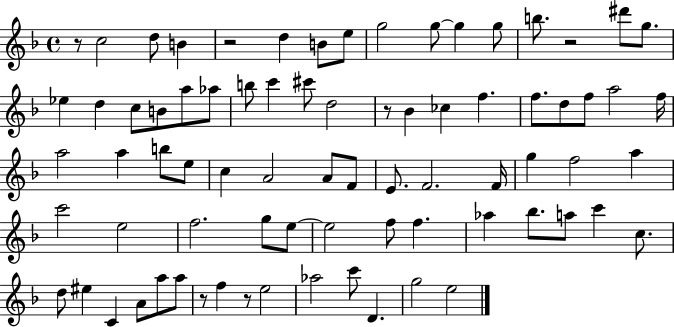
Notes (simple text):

R/e C5/h D5/e B4/q R/h D5/q B4/e E5/e G5/h G5/e G5/q G5/e B5/e. R/h D#6/e G5/e. Eb5/q D5/q C5/e B4/e A5/e Ab5/e B5/e C6/q C#6/e D5/h R/e Bb4/q Cb5/q F5/q. F5/e. D5/e F5/e A5/h F5/s A5/h A5/q B5/e E5/e C5/q A4/h A4/e F4/e E4/e. F4/h. F4/s G5/q F5/h A5/q C6/h E5/h F5/h. G5/e E5/e E5/h F5/e F5/q. Ab5/q Bb5/e. A5/e C6/q C5/e. D5/e E#5/q C4/q A4/e A5/e A5/e R/e F5/q R/e E5/h Ab5/h C6/e D4/q. G5/h E5/h